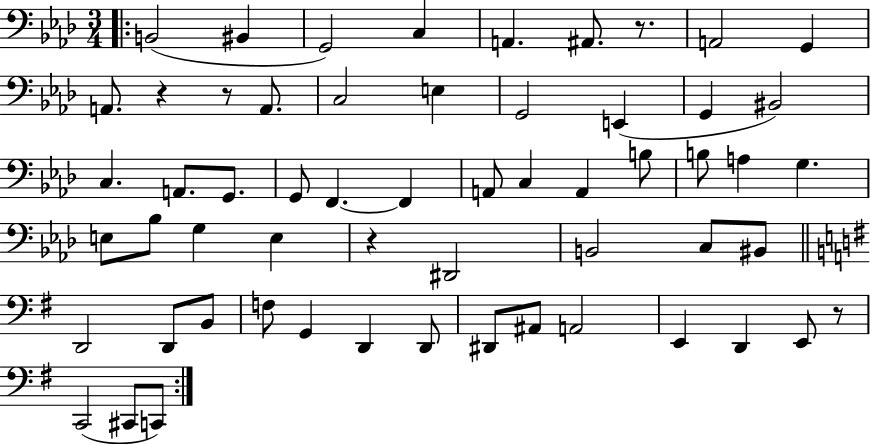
{
  \clef bass
  \numericTimeSignature
  \time 3/4
  \key aes \major
  \repeat volta 2 { \bar ".|:" b,2( bis,4 | g,2) c4 | a,4. ais,8. r8. | a,2 g,4 | \break a,8. r4 r8 a,8. | c2 e4 | g,2 e,4( | g,4 bis,2) | \break c4. a,8. g,8. | g,8 f,4.~ f,4 | a,8 c4 a,4 b8 | b8 a4 g4. | \break e8 bes8 g4 e4 | r4 dis,2 | b,2 c8 bis,8 | \bar "||" \break \key g \major d,2 d,8 b,8 | f8 g,4 d,4 d,8 | dis,8 ais,8 a,2 | e,4 d,4 e,8 r8 | \break c,2( cis,8 c,8) | }
}